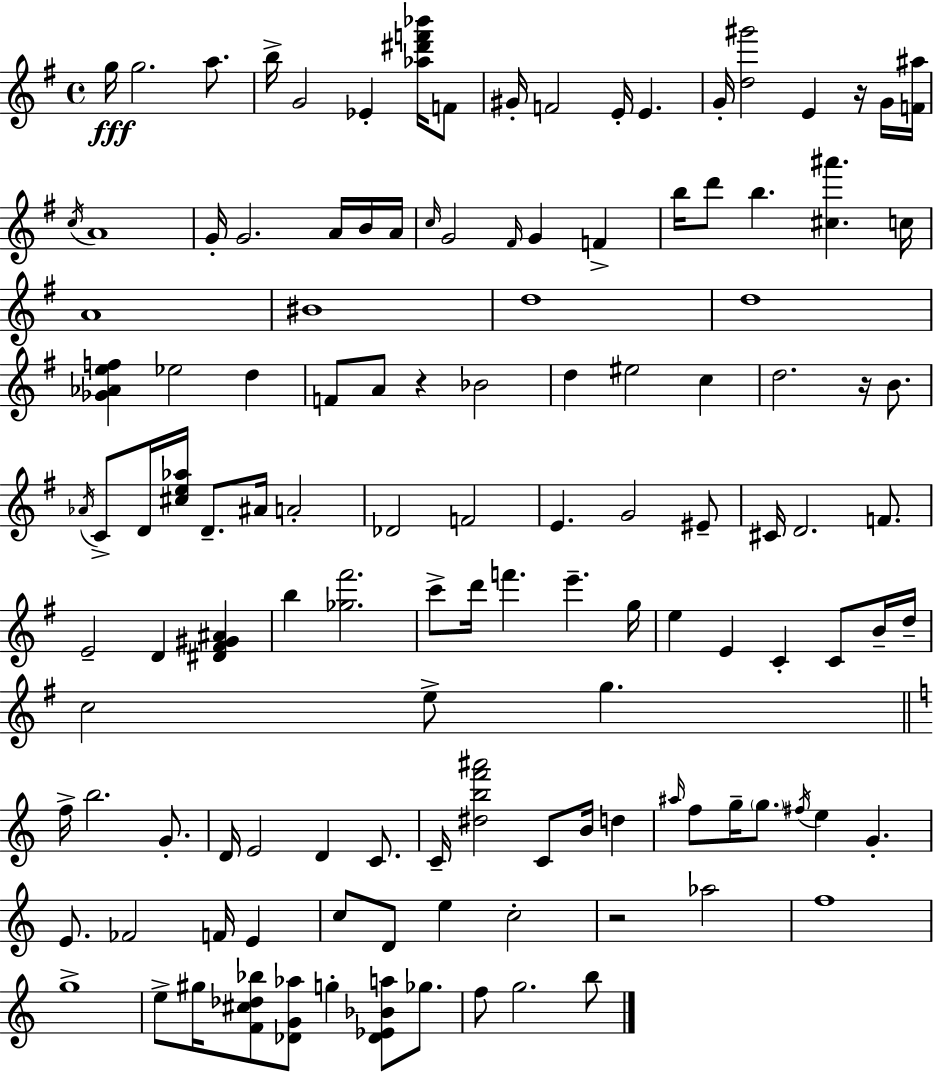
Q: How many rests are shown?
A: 4